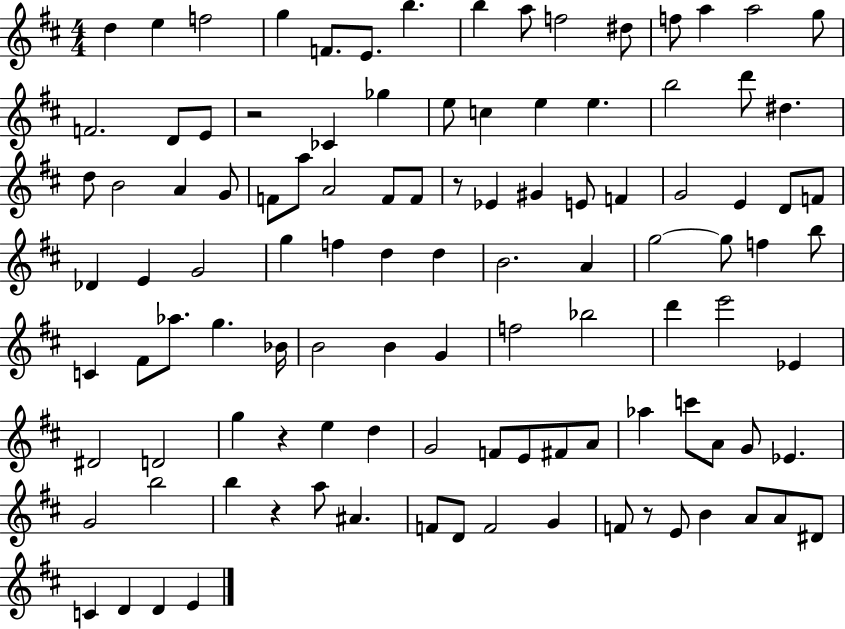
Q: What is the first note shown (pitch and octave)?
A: D5